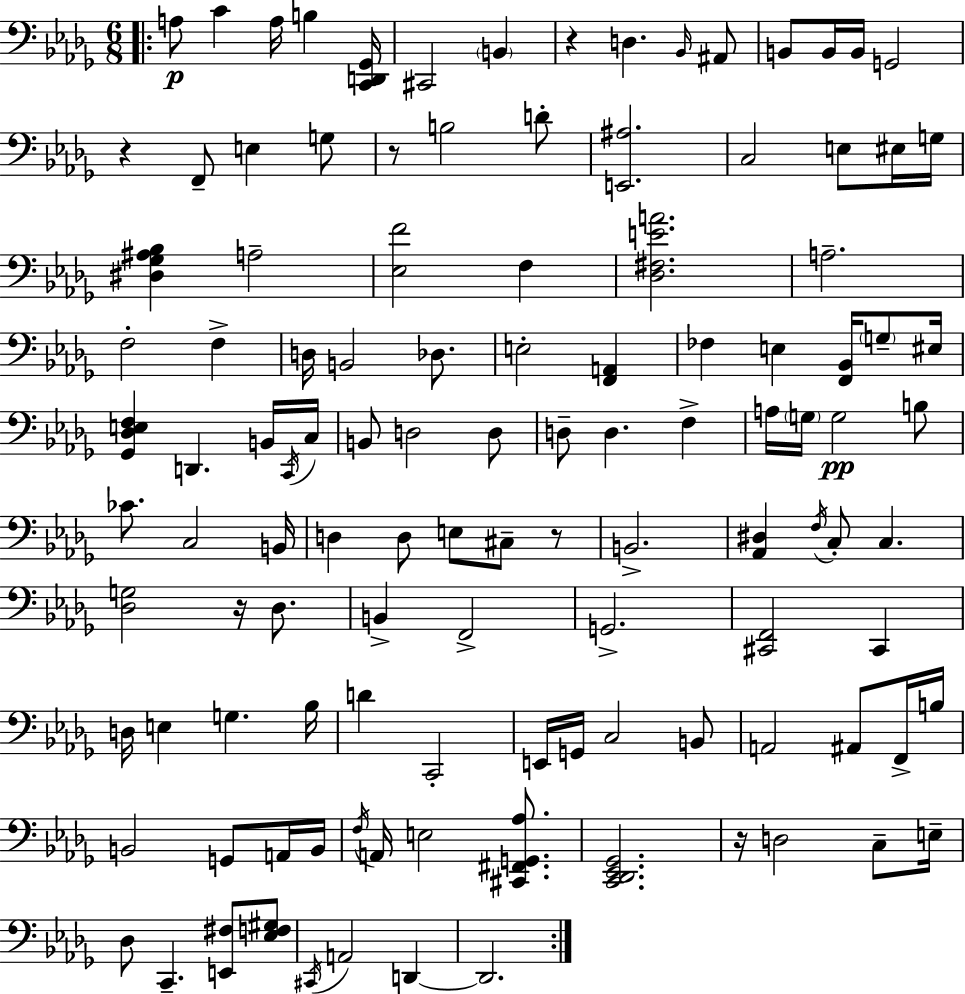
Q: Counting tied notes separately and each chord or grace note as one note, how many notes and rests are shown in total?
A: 116